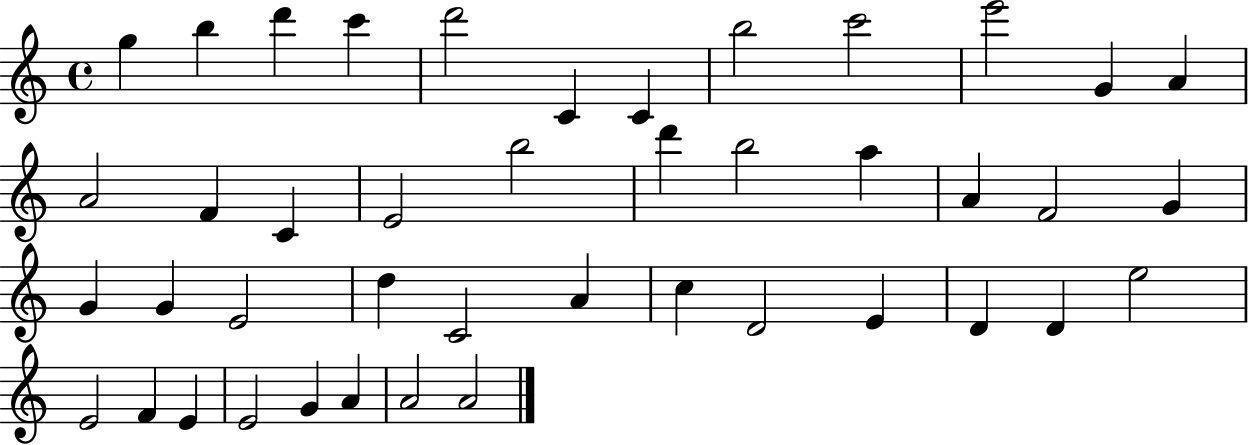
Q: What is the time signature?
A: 4/4